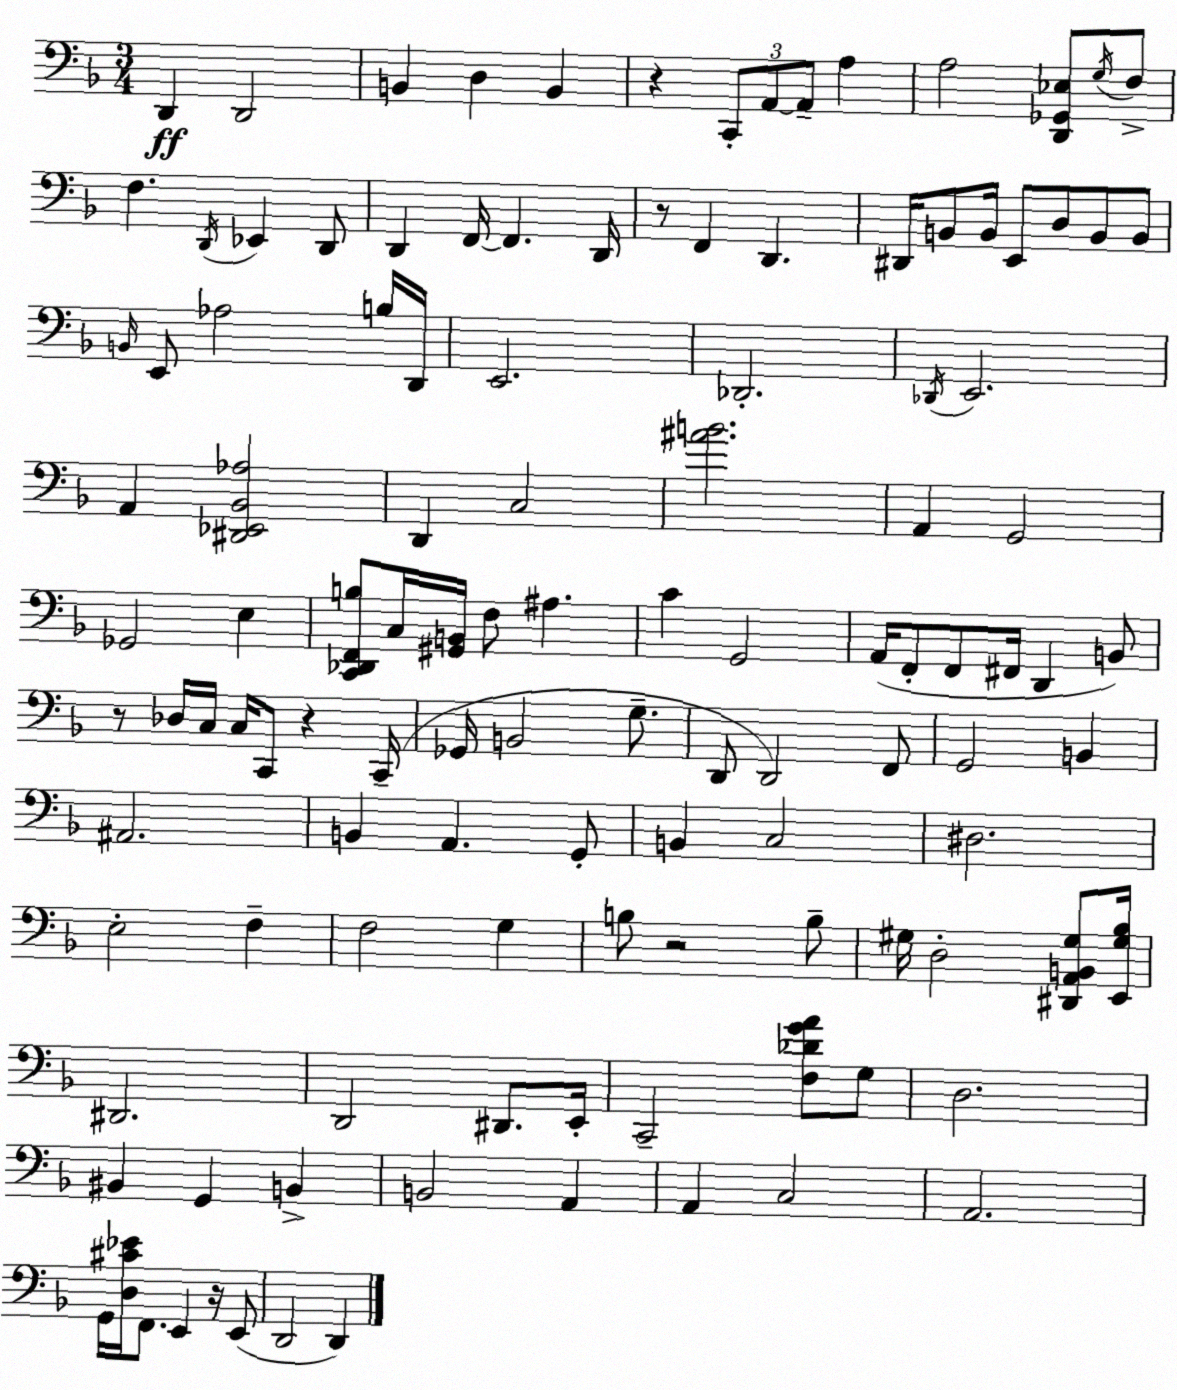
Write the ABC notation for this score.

X:1
T:
M:3/4
L:1/8
K:Dm clef=bass
!ff!D,,2 D,,4 | =B,,2 D,2 =B,,2 | z2 (3.C,, A,,- !tenuto!A,, A,2 | A,4 [D,,_G,,_E,] {/=G,/2} !accent!F, |
F,3 {/D,,/2} _E,,2 D,, | D,,2 F,,/2- F,,3 D,,/2 | z F,,2 D,,3 | ^D,,/2 =B,, =B,,/2 E,, =D, =B,, =B,, |
{=B,,/2} E,, _A,4 =B,/2 D,,/2 | E,,6 | ._D,,6 | {/_D,,/2} E,,6 |
A,,2 [^D,,_E,,B,,_A,]4 | D,,2 C,4 | [^A=B]6 | A,,2 G,,4 |
_G,,4 E,2 | [C,,_D,,F,,=B,] C,/2 [^G,,=B,,]/2 F, ^A,3 | C2 G,,4 | (A,,/2 .F,, F,, ^F,,/2 D,,2 =B,,) |
z _D,/2 C,/2 C,/2 C,, z2 (!tenuto!C,,/2 | _G,,/2 =B,,4 !tenuto!=G,3/2 | D,, D,,4) F,, | G,,4 =B,,2 |
^A,,6 | =B,,2 A,,3 .G,, | =B,,2 C,4 | ^D,6 |
.E,4 !tenuto!F,2 | F,4 G,2 | =B, z4 !tenuto!=B, | ^G,/2 .D,4 [^D,,A,,=B,,^G,] [E,,^G,_B,]/2 |
^D,,6 | D,,4 ^D,,3/2 .E,,/2 | !tenuto!C,,4 [F,_DGA] G, | D,6 |
^B,,2 G,,2 !accent!=B,,2 | =B,,4 A,,2 | A,,2 C,4 | A,,6 |
G,,/2 [D,^C_E]/2 F,,3/2 =E,,2 z/2 (=E,, | D,,4 D,,2) |]